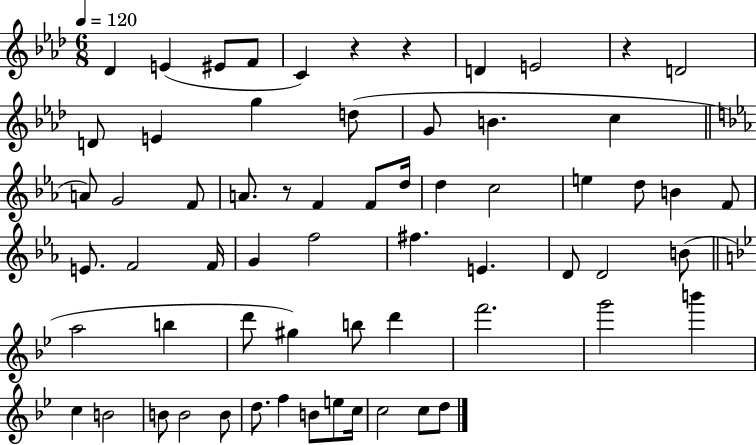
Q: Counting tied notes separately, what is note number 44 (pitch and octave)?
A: D6